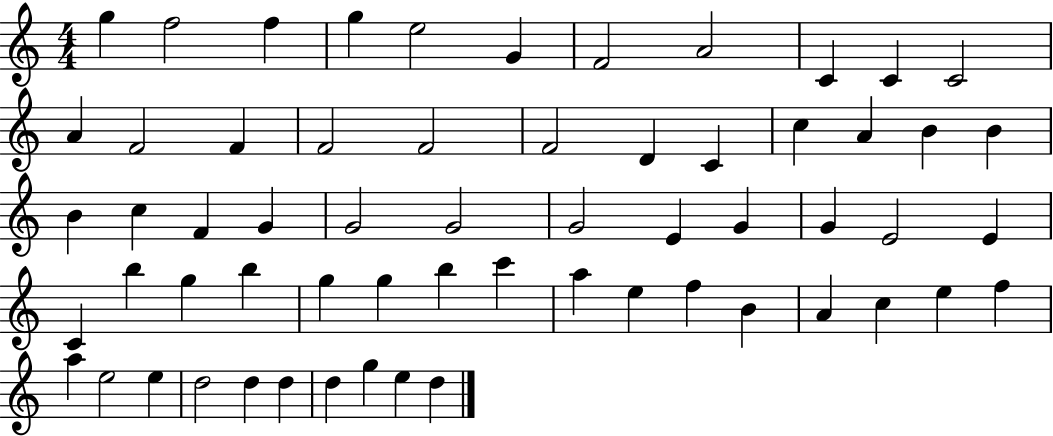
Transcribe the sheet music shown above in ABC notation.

X:1
T:
M:4/4
L:1/8
K:C
g2 f4 f2 | g2 e4 G2 | F4 A4 | C2 C2 C4 |
A2 F4 F2 | F4 F4 | F4 D2 C2 | c2 A2 B2 B2 |
B2 c2 F2 G2 | G4 G4 | G4 E2 G2 | G2 E4 E2 |
C2 b2 g2 b2 | g2 g2 b2 c'2 | a2 e2 f2 B2 | A2 c2 e2 f2 |
a2 e4 e2 | d4 d2 d2 | d2 g2 e2 d2 |]